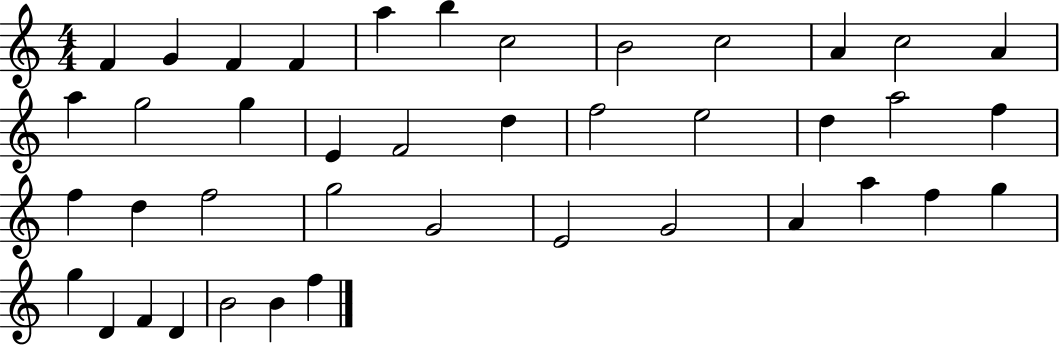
X:1
T:
M:4/4
L:1/8
K:C
F2 G2 F2 F2 | a2 b2 c4 | B4 c4 | A2 c4 A2 |
a2 g4 g2 | E2 F4 d2 | f4 e4 | d2 a4 f2 |
f2 d2 f4 | g4 G4 | E4 G4 | A2 a2 f2 g2 |
g2 D2 F2 D2 | B4 B2 f2 |]